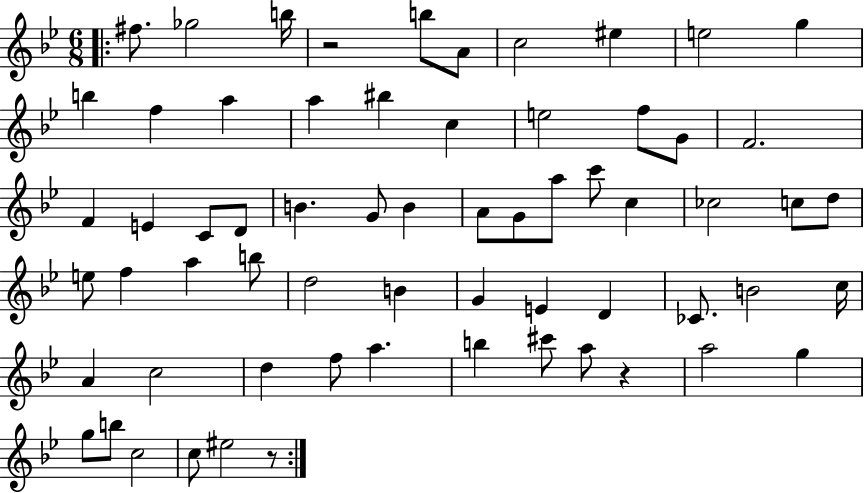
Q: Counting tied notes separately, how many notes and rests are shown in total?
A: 64